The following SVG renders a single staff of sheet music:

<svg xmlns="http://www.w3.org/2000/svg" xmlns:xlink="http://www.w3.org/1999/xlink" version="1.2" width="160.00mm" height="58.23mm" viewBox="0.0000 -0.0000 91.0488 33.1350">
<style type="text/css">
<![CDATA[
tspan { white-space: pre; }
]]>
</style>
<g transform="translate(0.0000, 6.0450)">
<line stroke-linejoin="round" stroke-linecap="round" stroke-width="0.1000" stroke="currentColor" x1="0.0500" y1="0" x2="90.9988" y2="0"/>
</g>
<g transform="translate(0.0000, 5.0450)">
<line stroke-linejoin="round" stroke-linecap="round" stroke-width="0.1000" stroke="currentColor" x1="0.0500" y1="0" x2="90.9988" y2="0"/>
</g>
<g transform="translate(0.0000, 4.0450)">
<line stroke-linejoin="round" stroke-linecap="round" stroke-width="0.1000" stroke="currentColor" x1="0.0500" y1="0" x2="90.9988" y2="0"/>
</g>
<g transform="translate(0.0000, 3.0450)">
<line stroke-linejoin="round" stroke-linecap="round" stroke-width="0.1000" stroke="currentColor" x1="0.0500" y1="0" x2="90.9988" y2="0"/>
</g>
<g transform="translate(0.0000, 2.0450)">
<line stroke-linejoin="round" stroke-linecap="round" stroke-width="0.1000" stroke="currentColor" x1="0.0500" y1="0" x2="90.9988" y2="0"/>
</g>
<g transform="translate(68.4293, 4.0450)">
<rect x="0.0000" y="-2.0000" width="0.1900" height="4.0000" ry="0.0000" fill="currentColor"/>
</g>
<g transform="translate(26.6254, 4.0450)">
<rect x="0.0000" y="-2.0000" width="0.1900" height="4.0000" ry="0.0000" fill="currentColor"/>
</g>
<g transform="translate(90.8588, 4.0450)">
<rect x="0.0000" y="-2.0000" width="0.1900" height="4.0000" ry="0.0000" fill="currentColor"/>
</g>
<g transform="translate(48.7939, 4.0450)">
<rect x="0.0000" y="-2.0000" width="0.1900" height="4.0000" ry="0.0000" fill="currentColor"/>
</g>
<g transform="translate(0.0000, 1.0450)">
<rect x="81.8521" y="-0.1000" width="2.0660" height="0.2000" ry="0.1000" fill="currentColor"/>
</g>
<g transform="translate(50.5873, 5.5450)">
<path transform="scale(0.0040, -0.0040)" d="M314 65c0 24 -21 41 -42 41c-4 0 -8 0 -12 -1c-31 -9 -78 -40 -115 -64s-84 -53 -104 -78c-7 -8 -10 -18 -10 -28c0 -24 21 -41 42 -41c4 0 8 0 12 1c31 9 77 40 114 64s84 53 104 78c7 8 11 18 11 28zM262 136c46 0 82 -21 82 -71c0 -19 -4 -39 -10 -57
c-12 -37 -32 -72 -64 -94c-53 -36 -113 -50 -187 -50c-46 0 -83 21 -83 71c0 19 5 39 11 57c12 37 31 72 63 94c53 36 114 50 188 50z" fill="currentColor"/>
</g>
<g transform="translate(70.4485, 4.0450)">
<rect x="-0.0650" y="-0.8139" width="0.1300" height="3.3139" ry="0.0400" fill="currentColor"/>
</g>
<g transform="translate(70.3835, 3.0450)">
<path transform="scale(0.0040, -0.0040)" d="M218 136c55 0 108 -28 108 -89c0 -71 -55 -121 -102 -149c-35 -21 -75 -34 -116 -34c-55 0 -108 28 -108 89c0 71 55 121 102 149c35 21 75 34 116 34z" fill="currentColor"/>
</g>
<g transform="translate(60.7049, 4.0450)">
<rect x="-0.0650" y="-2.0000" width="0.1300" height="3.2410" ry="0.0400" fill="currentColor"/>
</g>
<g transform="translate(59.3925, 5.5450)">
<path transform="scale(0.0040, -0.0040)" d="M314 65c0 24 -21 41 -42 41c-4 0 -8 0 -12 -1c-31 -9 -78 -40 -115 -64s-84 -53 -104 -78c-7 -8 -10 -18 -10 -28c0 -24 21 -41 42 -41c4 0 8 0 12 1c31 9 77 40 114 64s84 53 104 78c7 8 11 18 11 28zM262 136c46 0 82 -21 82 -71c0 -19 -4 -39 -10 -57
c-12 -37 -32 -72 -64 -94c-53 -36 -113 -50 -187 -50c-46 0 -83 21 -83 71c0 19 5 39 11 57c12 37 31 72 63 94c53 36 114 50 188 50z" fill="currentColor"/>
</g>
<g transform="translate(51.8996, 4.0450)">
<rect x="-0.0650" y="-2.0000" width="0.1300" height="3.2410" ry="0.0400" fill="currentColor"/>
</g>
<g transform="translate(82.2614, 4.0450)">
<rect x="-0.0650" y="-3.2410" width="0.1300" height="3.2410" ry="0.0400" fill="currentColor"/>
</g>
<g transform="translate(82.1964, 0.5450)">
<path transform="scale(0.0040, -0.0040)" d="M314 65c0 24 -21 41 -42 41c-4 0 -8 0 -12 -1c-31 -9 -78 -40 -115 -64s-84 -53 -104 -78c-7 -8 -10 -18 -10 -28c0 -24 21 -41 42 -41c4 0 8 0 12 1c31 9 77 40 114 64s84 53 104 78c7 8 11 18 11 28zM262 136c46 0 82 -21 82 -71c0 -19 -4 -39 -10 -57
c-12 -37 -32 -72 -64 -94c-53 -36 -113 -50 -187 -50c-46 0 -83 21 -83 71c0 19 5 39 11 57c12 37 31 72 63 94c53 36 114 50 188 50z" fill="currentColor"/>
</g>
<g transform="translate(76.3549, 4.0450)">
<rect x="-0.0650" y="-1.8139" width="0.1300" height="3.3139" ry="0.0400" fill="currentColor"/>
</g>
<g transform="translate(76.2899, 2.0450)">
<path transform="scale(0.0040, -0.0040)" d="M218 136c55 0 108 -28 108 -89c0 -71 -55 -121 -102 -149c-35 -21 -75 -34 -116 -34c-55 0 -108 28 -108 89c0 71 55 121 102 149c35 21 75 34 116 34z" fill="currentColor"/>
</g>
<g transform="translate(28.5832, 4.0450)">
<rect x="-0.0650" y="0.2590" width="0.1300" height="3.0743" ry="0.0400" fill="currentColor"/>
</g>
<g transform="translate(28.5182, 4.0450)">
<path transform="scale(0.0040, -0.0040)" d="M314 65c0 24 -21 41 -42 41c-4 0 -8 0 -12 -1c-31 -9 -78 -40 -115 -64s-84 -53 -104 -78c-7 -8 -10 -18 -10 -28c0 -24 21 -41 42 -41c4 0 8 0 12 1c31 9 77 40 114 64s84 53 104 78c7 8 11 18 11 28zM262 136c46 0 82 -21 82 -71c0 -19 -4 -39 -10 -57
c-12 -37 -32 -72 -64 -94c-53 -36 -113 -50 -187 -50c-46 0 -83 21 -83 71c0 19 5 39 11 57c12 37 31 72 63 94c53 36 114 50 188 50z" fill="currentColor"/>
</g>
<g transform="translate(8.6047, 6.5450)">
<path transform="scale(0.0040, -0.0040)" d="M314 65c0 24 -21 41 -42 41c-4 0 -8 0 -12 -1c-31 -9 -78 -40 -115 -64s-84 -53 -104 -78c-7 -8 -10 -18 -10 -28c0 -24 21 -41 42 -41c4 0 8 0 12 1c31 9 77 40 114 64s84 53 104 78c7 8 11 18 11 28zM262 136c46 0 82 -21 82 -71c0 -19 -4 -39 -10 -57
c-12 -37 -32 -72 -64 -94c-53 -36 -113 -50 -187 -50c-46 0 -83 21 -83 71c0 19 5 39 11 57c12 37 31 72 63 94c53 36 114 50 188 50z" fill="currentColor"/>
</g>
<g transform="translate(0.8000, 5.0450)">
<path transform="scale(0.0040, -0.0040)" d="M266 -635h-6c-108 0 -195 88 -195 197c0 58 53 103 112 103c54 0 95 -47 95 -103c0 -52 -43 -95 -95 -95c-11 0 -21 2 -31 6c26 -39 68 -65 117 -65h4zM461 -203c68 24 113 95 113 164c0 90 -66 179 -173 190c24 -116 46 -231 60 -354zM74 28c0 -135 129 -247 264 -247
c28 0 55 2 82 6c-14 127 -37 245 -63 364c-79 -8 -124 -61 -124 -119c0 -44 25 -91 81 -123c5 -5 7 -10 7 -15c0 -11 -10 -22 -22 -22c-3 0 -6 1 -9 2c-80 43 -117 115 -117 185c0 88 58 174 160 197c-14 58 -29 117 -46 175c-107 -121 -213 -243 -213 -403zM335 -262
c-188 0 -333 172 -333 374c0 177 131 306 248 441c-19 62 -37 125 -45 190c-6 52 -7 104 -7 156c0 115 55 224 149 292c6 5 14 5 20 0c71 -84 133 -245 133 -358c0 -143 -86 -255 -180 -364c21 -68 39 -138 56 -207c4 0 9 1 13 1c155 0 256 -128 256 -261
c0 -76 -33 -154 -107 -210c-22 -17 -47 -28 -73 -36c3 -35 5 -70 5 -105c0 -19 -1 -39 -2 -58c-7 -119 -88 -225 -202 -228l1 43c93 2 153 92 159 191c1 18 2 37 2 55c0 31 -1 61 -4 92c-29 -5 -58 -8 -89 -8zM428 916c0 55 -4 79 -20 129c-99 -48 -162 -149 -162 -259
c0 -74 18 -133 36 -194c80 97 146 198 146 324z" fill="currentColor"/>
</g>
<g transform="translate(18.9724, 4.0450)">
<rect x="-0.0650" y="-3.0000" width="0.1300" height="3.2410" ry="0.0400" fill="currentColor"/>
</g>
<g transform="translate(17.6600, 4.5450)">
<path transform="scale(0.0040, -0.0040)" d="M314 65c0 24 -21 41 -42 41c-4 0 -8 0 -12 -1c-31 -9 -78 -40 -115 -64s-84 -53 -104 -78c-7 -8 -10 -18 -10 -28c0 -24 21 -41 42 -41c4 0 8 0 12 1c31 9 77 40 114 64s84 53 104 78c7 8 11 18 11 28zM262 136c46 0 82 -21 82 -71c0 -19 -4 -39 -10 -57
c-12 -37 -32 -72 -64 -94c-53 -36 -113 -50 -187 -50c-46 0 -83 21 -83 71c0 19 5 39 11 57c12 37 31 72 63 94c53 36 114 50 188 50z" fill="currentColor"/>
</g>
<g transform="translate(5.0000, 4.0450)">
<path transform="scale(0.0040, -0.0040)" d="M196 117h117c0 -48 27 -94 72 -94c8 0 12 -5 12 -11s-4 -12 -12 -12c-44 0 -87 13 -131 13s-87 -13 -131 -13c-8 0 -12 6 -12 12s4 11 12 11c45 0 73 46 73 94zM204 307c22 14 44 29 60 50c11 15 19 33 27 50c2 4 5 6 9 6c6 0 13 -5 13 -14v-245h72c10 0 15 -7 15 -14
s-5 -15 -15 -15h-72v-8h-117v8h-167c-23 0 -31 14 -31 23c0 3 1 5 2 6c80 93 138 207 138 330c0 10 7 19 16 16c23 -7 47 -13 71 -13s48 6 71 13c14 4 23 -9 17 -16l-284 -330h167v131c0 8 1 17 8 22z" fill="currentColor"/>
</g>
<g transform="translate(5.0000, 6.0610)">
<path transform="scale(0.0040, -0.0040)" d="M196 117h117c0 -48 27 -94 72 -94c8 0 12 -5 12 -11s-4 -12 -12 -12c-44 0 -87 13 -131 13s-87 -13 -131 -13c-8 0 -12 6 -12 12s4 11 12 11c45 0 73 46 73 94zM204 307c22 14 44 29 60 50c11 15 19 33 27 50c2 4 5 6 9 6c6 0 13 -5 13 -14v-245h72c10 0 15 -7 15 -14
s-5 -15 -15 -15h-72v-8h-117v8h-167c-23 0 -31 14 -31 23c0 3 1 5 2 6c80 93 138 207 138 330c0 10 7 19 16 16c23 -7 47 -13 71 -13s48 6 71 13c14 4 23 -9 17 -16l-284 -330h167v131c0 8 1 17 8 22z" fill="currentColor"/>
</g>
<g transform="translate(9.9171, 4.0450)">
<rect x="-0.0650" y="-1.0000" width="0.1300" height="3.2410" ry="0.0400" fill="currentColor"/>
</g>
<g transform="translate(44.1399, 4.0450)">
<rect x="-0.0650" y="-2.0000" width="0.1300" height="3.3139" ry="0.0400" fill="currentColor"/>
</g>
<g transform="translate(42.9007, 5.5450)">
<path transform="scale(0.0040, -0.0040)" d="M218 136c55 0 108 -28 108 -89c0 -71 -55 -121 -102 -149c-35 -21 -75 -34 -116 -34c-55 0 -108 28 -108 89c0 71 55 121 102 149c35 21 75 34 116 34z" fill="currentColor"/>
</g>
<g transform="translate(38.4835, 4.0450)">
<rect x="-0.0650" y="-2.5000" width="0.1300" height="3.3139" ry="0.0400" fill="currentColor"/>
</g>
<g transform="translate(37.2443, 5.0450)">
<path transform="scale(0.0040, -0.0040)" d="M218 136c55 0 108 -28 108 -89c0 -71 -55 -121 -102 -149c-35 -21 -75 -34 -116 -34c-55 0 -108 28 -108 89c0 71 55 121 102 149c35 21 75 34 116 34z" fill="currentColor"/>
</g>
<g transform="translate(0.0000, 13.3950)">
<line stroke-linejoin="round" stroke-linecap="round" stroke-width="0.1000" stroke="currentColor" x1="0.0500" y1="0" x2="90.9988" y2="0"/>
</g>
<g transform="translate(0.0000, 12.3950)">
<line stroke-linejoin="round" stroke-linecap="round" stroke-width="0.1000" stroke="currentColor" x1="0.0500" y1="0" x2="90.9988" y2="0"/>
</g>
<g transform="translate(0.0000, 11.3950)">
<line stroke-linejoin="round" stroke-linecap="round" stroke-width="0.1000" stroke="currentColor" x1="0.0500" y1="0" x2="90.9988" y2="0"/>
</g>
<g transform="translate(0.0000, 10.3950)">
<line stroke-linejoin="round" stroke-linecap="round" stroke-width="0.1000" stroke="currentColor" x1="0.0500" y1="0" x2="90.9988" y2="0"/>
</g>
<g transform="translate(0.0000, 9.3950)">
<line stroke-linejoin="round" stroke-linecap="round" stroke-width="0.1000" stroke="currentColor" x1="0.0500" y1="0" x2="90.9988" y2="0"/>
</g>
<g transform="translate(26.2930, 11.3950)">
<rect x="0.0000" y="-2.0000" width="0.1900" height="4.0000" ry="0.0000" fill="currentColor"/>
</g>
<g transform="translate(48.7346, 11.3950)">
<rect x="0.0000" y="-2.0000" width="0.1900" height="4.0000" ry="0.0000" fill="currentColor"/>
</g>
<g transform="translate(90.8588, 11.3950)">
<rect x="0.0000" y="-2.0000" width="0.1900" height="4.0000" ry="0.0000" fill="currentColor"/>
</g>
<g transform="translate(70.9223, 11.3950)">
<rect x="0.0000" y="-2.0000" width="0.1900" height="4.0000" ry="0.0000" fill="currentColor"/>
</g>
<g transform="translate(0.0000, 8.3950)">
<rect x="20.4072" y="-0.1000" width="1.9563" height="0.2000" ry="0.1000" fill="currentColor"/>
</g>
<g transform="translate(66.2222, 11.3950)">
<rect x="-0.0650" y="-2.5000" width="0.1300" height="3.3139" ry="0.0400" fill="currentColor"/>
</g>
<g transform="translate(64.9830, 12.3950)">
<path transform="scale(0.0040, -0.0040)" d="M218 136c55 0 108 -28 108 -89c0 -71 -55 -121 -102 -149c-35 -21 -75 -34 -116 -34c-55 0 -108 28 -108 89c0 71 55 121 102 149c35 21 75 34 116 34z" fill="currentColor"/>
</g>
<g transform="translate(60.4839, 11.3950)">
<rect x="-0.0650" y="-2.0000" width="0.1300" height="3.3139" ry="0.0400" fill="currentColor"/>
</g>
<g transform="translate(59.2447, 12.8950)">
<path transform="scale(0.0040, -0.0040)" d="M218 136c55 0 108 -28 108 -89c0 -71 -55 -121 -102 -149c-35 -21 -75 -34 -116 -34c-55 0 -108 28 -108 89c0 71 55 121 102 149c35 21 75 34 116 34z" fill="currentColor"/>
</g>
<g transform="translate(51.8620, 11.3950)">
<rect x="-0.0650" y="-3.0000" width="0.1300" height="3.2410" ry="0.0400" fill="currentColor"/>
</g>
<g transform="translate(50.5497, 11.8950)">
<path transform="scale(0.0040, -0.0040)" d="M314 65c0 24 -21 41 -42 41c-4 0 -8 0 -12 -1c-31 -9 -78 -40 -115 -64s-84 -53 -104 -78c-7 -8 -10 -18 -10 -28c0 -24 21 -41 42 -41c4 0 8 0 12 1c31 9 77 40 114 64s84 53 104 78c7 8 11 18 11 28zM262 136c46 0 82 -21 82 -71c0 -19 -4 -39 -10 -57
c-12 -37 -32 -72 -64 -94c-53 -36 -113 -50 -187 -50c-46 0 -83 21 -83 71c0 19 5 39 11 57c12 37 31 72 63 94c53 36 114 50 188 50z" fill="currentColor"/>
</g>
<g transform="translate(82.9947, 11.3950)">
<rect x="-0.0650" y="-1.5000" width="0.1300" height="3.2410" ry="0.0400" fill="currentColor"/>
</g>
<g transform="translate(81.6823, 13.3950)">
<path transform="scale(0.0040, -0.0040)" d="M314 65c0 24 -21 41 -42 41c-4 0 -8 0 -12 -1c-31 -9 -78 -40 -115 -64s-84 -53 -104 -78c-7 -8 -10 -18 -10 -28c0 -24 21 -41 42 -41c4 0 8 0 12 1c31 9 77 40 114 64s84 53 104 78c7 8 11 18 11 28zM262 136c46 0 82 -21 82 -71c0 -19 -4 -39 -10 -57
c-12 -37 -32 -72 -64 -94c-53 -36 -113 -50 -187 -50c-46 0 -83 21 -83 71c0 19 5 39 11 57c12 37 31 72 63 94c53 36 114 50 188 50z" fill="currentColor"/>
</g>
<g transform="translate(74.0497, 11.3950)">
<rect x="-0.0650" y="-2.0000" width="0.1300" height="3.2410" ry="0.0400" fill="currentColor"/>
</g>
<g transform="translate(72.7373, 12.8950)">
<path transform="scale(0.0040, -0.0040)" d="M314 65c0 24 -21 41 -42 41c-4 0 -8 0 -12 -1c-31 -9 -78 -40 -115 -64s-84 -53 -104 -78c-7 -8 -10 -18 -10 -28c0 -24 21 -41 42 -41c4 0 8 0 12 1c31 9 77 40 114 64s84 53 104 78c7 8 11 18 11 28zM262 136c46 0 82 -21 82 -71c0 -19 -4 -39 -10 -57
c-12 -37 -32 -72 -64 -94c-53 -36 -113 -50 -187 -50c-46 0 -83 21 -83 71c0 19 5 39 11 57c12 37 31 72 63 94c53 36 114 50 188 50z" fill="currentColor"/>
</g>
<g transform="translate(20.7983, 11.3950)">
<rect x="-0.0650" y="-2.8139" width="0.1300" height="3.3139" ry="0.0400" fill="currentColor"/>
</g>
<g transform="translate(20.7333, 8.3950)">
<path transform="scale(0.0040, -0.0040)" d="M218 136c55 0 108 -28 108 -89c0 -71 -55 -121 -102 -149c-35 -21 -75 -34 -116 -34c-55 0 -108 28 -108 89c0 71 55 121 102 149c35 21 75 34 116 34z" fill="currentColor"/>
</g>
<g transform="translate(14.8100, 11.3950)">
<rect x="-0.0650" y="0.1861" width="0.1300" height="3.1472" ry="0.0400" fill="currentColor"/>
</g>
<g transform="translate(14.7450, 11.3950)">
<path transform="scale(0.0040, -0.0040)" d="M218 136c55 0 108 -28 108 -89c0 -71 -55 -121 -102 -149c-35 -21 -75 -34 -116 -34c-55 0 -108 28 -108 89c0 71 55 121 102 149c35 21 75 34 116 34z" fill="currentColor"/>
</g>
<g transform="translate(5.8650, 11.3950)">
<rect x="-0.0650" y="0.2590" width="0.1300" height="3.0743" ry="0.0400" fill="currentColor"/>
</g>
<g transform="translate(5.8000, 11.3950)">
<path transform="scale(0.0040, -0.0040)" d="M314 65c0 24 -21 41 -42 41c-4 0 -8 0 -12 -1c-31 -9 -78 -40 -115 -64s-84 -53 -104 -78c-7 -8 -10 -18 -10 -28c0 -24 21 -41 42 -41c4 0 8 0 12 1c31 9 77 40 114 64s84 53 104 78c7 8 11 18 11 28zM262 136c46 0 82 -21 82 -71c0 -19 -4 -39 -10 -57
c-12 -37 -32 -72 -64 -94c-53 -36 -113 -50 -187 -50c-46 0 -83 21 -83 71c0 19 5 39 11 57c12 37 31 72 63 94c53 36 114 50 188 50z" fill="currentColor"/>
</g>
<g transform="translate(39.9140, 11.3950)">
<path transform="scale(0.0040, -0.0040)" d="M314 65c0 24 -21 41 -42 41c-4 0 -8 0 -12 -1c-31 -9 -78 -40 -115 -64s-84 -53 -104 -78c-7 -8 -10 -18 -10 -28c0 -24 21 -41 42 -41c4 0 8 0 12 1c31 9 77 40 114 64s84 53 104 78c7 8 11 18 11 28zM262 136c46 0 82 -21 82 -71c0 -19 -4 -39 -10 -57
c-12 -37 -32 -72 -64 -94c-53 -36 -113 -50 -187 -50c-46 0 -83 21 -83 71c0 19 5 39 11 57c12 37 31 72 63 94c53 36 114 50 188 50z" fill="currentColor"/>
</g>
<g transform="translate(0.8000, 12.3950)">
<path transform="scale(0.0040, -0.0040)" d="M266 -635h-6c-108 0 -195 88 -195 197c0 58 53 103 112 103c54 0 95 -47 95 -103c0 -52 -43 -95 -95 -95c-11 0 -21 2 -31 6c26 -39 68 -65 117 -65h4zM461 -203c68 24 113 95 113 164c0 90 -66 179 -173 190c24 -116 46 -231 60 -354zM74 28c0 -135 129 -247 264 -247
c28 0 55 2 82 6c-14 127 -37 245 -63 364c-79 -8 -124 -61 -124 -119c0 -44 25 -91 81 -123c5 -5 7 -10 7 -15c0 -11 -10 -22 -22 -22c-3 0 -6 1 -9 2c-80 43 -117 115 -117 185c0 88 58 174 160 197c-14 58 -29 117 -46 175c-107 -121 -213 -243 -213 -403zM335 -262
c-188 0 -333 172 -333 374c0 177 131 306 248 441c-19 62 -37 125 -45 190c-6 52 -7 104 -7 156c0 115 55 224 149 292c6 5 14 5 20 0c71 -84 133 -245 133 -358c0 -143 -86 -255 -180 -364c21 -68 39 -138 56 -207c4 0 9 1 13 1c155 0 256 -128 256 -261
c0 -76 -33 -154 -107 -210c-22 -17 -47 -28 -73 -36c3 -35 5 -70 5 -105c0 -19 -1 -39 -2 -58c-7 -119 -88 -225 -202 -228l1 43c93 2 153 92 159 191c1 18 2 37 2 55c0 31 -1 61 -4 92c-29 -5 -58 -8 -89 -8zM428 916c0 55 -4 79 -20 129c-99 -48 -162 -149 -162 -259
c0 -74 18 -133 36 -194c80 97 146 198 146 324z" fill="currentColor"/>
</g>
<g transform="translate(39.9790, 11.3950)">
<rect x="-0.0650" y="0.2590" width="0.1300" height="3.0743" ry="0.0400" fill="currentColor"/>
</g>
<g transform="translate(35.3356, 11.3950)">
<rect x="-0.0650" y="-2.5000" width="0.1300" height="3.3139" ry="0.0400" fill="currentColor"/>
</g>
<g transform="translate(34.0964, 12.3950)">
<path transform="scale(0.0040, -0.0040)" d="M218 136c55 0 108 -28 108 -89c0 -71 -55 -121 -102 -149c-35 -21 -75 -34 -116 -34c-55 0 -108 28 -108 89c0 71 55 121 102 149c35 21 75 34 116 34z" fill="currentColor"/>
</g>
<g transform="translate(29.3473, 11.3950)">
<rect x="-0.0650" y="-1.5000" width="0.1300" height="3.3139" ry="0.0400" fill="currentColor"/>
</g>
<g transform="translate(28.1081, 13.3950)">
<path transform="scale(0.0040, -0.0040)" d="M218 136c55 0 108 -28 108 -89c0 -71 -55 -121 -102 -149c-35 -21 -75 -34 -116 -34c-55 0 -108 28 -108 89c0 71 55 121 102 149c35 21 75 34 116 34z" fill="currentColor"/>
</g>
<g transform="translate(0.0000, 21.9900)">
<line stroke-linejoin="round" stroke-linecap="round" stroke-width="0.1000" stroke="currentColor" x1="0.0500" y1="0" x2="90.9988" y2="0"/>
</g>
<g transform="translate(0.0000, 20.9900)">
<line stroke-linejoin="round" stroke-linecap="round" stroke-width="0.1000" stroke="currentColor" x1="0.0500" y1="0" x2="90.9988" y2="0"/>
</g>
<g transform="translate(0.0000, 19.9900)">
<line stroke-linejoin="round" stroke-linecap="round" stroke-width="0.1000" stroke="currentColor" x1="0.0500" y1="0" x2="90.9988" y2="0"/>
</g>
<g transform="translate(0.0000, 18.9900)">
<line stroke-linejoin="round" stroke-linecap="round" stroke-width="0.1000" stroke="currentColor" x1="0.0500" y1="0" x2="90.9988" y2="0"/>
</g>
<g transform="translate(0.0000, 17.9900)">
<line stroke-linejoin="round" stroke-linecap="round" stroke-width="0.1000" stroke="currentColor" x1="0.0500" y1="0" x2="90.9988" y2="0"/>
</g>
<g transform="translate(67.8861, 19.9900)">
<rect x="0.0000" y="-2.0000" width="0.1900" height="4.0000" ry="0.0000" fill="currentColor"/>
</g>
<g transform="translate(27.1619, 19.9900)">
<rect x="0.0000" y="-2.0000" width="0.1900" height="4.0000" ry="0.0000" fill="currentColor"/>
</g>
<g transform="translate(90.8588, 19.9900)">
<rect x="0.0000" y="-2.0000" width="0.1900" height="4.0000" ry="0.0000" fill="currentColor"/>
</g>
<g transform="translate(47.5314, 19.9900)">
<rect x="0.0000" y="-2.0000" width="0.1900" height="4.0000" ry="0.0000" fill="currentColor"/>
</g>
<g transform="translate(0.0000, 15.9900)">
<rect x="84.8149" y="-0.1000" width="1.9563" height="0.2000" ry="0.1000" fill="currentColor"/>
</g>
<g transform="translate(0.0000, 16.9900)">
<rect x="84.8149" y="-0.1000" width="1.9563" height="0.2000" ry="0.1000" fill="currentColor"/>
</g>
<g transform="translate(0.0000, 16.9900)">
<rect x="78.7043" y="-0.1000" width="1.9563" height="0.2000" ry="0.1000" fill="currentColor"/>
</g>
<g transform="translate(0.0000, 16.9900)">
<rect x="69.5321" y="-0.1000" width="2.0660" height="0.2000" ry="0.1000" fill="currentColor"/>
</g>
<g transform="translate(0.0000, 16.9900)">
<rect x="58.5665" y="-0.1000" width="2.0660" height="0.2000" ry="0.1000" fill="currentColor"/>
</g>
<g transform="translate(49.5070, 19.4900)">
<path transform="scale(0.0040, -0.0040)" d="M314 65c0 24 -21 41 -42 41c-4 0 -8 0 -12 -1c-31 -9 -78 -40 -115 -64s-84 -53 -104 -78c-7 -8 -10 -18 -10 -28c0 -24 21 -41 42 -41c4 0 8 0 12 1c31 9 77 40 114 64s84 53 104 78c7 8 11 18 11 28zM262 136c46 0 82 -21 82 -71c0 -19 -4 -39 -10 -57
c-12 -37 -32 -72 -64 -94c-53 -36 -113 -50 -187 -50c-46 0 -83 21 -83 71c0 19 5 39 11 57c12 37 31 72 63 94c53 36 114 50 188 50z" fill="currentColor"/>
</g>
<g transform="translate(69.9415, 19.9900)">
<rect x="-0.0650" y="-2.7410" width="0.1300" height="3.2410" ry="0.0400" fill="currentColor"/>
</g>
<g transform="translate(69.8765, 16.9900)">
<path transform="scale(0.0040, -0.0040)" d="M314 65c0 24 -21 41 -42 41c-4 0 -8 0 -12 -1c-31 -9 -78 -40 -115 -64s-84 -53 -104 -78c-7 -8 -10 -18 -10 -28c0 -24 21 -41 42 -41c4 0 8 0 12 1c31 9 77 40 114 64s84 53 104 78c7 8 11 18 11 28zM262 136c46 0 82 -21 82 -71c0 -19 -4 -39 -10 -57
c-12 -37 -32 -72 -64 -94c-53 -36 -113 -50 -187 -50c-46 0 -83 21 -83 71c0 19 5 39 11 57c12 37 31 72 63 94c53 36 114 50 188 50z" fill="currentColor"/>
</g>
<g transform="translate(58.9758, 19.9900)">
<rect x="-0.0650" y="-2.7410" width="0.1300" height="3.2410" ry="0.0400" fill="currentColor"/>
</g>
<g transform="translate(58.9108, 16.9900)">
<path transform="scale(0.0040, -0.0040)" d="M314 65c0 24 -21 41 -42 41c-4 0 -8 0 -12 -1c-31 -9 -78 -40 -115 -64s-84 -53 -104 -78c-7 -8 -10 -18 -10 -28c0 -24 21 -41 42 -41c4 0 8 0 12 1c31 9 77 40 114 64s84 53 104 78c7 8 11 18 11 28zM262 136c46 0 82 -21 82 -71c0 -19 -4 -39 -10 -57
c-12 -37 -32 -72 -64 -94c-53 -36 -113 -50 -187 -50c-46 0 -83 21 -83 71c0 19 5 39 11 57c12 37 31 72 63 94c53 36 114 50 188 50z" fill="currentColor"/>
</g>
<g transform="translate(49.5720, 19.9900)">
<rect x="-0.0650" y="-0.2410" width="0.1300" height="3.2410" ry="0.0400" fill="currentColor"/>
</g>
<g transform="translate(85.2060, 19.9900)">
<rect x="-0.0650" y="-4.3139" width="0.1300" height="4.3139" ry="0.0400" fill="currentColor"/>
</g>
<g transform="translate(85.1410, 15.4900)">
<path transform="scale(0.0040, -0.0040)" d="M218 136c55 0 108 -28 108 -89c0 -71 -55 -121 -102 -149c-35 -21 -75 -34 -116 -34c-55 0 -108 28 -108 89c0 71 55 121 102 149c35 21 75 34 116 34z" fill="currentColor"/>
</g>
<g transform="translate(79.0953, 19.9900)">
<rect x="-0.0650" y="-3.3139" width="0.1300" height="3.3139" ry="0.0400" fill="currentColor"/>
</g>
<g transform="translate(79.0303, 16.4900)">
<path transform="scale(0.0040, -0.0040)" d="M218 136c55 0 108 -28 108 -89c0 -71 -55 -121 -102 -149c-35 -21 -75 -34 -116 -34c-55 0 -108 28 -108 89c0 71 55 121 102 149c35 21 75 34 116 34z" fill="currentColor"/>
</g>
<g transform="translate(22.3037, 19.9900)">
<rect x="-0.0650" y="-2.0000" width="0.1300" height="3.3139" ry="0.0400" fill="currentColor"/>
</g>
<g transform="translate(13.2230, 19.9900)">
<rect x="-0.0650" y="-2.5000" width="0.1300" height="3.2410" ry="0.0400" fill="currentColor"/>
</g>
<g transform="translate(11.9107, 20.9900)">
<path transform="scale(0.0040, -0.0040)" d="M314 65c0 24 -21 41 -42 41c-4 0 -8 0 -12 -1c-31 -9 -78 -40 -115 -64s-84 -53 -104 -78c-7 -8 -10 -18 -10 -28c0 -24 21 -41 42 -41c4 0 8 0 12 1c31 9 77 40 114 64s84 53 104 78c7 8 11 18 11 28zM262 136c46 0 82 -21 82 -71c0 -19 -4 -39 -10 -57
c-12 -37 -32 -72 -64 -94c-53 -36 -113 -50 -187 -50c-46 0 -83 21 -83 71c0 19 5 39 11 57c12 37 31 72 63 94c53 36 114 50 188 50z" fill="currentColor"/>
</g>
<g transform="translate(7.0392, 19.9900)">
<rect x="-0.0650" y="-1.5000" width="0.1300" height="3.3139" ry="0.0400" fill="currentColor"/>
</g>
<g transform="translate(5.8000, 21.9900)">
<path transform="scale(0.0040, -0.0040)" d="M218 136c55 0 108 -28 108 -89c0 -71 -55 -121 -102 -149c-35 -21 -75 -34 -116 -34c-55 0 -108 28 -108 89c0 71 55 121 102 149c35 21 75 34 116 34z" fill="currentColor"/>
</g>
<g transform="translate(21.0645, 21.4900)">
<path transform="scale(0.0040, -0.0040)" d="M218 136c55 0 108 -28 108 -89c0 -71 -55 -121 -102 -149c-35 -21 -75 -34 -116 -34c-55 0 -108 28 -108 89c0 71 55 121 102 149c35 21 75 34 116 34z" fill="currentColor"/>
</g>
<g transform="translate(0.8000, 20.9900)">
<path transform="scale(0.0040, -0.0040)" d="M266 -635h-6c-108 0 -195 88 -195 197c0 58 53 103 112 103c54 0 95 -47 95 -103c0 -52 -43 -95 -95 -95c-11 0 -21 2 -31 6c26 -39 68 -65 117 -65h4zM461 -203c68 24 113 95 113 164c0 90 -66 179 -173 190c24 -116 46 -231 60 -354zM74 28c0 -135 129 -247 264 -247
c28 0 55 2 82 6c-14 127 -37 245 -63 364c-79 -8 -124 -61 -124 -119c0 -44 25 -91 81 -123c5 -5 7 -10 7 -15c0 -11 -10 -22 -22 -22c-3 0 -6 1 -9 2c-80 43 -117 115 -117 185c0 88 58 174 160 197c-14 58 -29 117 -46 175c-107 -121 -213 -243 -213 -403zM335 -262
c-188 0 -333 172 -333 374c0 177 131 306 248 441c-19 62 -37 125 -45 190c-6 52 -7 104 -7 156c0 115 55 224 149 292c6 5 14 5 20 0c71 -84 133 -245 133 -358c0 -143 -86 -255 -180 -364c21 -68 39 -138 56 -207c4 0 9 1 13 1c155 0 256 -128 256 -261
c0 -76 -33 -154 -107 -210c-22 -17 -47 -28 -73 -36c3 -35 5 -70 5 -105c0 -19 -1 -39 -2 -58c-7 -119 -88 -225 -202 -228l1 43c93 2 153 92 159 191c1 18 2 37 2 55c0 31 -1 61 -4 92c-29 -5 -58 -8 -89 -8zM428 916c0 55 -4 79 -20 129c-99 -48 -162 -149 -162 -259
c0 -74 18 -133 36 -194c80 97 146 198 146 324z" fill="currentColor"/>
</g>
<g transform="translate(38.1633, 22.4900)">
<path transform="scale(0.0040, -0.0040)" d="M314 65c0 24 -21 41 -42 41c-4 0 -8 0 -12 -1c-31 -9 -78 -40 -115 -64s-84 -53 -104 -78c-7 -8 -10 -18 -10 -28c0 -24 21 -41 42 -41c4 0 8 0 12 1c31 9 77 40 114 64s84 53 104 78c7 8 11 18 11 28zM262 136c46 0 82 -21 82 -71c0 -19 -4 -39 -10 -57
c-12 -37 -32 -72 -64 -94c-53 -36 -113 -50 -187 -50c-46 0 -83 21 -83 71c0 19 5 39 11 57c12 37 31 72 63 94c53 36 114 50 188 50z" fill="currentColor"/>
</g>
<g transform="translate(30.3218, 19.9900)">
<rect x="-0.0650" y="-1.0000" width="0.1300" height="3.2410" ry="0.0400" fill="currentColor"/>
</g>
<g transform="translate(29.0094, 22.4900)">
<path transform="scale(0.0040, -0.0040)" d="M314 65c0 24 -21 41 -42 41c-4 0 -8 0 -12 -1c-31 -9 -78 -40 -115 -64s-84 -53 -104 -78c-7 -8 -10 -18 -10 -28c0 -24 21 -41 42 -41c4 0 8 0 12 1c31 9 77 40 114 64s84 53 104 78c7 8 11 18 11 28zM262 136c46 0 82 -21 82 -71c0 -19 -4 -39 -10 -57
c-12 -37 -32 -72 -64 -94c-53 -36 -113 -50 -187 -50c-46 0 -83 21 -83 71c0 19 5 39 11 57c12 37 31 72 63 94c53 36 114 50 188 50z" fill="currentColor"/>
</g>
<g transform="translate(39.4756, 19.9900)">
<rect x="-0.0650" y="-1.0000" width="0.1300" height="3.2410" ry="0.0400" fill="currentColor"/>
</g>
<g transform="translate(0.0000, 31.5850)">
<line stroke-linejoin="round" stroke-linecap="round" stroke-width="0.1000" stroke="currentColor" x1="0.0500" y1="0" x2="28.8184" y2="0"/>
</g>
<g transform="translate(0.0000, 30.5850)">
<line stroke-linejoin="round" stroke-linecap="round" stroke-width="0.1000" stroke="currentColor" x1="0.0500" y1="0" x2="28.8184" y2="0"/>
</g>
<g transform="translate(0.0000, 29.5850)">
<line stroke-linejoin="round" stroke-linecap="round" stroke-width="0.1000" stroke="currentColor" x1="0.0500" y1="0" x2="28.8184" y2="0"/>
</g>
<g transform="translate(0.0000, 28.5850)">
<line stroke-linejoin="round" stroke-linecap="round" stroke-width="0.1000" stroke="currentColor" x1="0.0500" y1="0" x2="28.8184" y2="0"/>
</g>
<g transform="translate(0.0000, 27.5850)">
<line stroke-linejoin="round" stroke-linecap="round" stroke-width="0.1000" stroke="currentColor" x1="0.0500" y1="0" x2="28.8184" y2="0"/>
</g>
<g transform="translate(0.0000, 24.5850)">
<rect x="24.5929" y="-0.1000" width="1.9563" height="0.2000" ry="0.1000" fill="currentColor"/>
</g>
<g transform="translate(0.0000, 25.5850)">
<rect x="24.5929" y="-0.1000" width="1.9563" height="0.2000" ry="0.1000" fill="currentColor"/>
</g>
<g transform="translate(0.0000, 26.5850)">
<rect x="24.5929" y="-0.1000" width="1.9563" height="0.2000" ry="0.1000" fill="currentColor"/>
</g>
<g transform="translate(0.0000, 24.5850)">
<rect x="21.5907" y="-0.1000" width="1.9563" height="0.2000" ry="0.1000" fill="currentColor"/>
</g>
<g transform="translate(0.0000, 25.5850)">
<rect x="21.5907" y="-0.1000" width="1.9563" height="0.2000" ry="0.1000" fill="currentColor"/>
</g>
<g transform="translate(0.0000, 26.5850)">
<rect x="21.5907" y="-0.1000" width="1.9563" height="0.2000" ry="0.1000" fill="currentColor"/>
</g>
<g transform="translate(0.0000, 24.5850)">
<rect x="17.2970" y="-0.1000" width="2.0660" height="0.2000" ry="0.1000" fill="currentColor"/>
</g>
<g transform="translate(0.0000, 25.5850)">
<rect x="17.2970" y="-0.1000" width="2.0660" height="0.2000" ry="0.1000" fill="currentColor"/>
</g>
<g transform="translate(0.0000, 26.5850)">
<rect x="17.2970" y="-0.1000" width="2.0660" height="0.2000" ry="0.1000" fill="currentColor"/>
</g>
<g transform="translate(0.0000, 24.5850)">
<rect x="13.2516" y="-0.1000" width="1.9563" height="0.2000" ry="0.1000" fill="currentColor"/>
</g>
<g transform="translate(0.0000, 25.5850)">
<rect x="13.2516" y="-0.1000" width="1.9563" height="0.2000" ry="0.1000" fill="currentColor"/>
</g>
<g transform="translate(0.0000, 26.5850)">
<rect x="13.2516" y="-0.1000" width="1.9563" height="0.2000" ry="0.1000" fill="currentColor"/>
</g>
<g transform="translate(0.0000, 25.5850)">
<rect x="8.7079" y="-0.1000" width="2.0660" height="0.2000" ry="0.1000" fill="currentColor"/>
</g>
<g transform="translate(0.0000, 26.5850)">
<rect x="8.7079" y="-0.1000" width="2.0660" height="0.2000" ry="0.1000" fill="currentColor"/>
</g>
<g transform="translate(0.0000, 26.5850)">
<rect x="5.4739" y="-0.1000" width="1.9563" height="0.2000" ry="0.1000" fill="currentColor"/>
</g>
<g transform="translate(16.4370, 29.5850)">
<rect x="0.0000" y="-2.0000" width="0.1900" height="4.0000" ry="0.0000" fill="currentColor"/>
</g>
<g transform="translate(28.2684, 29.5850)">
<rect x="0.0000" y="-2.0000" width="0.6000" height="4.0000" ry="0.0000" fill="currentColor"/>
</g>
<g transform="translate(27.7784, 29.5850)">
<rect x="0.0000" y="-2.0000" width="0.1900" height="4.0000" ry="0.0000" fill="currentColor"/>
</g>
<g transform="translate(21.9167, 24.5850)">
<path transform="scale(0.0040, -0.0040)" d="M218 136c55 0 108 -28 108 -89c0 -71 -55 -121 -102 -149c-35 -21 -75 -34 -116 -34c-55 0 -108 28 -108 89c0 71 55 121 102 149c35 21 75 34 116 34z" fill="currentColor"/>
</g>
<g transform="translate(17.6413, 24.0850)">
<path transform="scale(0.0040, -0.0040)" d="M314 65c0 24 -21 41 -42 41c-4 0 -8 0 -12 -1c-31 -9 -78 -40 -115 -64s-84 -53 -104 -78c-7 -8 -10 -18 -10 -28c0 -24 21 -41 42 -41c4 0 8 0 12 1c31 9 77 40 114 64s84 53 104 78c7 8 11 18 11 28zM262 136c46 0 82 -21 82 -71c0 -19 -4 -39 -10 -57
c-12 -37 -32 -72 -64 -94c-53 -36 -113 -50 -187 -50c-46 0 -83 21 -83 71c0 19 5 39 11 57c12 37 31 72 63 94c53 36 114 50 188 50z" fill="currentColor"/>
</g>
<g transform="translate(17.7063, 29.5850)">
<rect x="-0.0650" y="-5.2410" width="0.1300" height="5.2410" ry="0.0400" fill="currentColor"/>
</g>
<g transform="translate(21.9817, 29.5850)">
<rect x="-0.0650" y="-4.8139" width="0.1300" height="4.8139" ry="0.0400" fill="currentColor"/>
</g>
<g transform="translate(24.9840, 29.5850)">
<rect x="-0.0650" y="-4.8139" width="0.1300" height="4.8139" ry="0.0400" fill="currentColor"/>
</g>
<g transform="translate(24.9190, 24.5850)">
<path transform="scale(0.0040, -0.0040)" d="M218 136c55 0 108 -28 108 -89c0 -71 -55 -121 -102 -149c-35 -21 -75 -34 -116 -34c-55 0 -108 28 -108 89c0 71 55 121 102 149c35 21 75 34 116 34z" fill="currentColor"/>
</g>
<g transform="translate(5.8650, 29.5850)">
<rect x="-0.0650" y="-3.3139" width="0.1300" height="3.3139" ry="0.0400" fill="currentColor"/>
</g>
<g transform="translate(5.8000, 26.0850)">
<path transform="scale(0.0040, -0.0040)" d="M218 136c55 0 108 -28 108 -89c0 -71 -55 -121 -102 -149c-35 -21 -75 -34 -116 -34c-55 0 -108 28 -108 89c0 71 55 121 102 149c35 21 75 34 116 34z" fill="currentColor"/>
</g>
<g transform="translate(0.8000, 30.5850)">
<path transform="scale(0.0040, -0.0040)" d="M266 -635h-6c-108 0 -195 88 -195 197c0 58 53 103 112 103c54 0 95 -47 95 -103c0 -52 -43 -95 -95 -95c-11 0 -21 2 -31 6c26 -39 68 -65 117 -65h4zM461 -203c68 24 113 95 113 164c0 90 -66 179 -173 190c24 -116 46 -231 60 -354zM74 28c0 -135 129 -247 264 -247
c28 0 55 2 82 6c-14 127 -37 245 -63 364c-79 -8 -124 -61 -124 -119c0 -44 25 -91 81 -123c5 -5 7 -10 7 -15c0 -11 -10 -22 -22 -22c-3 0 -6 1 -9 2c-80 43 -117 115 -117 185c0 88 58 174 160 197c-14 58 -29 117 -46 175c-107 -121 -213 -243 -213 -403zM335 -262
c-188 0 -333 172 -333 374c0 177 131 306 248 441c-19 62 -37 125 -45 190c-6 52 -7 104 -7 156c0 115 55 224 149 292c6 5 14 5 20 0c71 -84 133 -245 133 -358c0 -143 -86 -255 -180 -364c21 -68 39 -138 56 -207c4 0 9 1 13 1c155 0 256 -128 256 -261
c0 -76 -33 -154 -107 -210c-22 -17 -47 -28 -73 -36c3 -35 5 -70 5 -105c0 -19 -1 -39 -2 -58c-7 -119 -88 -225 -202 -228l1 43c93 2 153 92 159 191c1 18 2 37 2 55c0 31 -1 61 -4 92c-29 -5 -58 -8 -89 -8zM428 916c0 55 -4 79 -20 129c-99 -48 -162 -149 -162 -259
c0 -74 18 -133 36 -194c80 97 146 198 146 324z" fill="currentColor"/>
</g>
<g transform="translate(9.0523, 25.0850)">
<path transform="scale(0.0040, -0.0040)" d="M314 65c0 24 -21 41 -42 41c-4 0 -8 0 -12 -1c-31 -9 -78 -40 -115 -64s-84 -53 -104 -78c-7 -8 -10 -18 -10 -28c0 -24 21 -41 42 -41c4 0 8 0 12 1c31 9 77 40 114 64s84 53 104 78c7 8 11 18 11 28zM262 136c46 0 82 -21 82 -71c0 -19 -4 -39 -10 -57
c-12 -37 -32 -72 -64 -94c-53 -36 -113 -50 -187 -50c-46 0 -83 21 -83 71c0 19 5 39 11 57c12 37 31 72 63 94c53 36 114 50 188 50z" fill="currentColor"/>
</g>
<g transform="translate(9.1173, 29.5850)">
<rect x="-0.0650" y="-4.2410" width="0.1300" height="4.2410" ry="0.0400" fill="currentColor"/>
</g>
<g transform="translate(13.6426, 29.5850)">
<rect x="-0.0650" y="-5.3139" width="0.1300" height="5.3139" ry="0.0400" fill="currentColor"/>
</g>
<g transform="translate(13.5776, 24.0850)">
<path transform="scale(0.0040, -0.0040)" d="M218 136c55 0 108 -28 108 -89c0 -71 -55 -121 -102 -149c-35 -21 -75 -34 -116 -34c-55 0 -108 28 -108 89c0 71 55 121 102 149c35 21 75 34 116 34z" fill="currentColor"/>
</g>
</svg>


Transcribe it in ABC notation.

X:1
T:
M:4/4
L:1/8
K:C
D4 A4 | B4 G2 F2 | F4 F4 | d2 f2 b4 |
B4 B2 a2 | E2 G2 B4 | A4 F2 G2 | F4 E4 |
E2 G4 F2 | D4 D4 | c4 a4 | a4 b2 d'2 |
b2 d'4 f'2 | f'4 e'2 e'2 |]